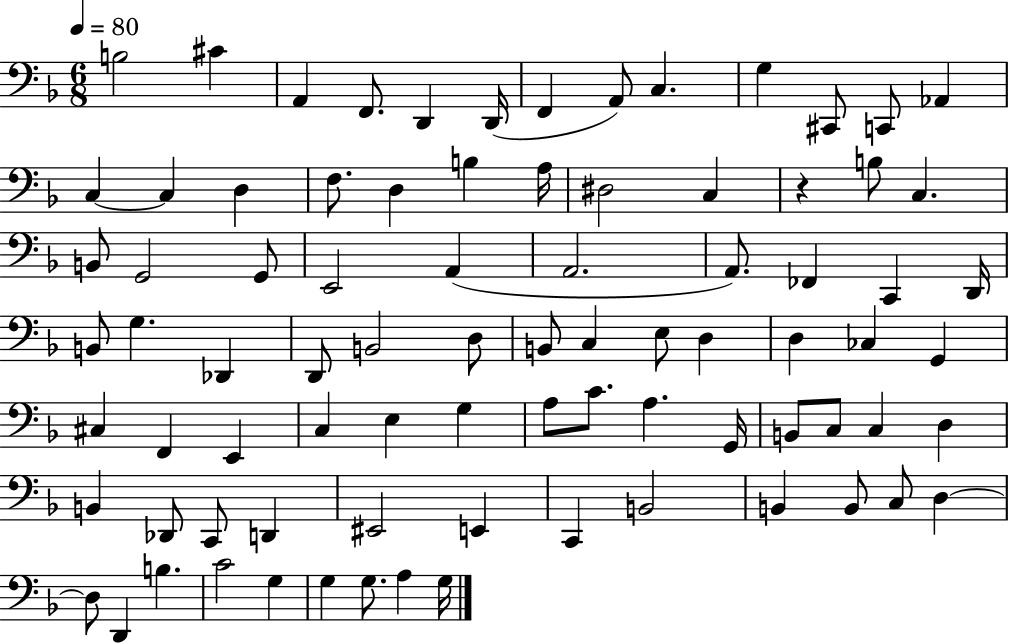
X:1
T:
M:6/8
L:1/8
Q:1/4=80
K:F clef=bass
=B,4 ^C2 | A,,2 F,,3/2 D,,2 (D,,/2 | F,,2 A,,) C,3 | G,2 ^C,, =C,, _A,,2 |
C,2- C,2 D,2 | F,3/2 D,2 =B,2 A,/2 | ^D,4 C,2 | z2 =B, C,3 |
=B,, G,,4 G,, | E,,4 (A,,2 | A,,6 | A,,3/2) _F,,2 C,,2 D,,/2 |
=B,, G,3 _D,,2 | D,, =B,,4 D, | =B,, C,2 E, D,2 | D,2 _C,2 G,,2 |
^C,2 F,,2 E,,2 | C,2 E,2 G,2 | A, C3/2 A,3 G,,/2 | =B,, C, C,2 D,2 |
=B,,2 _D,, C,, =D,,2 | ^E,,4 =E,,2 | C,,2 =B,,4 | =B,,2 =B,, C, D,2- |
D, D,,2 =B,3 | C4 G,2 | G,2 G,3/2 A,2 G,/2 |]